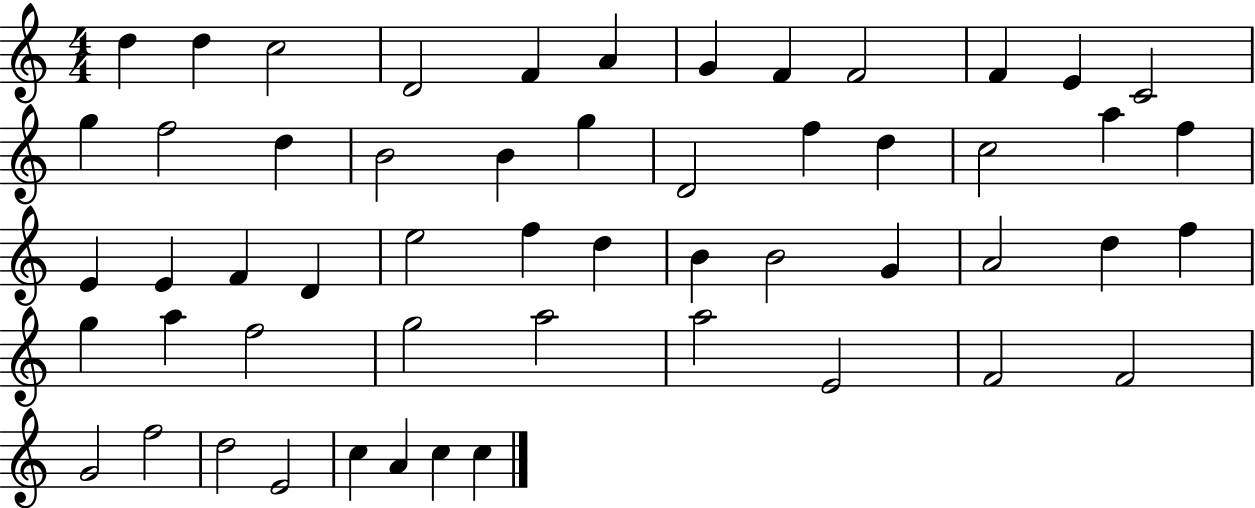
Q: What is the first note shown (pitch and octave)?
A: D5